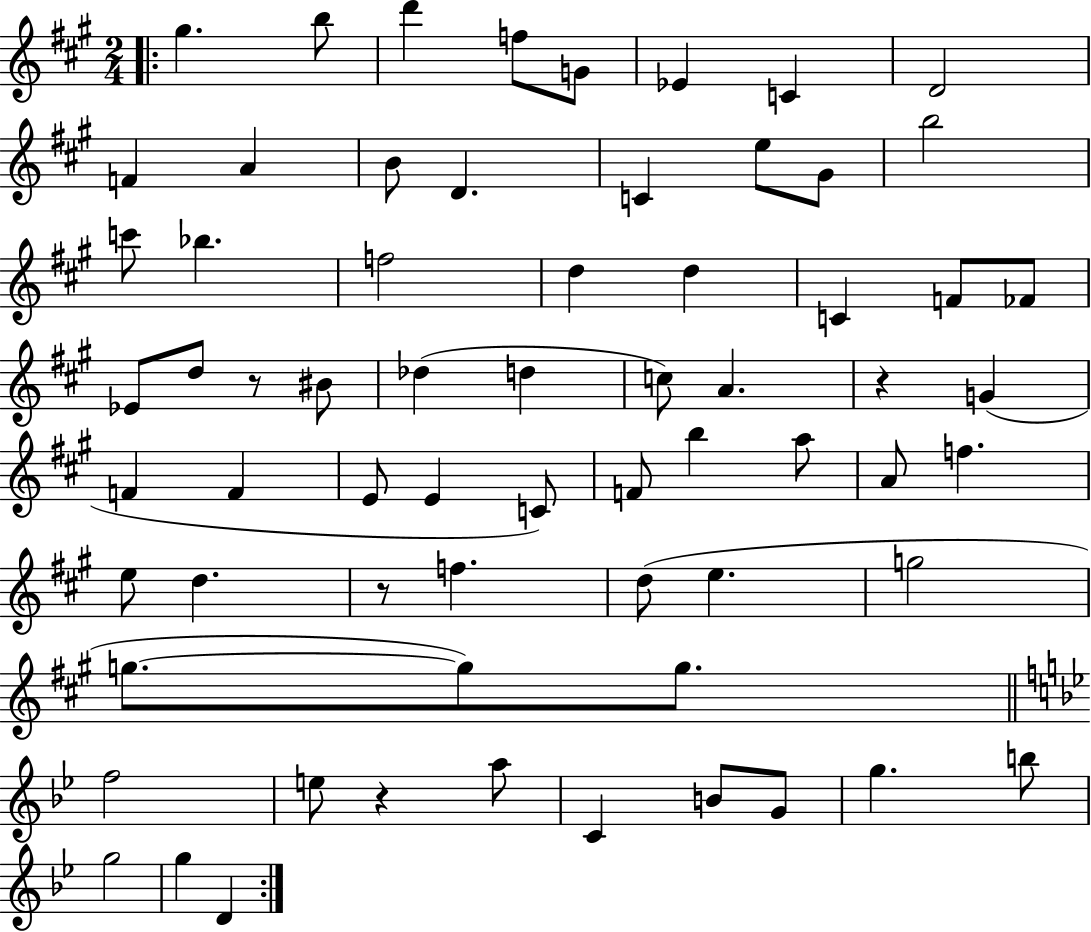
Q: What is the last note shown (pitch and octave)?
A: D4